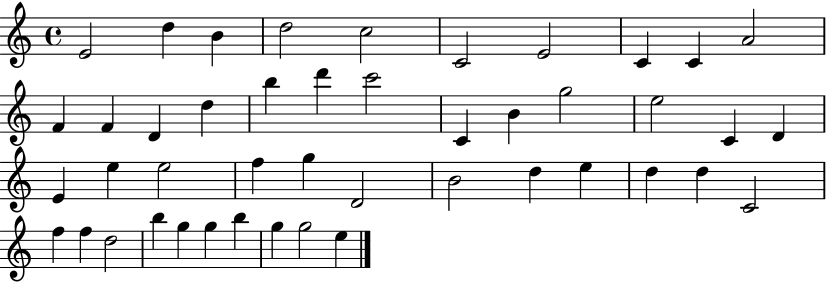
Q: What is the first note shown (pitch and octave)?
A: E4